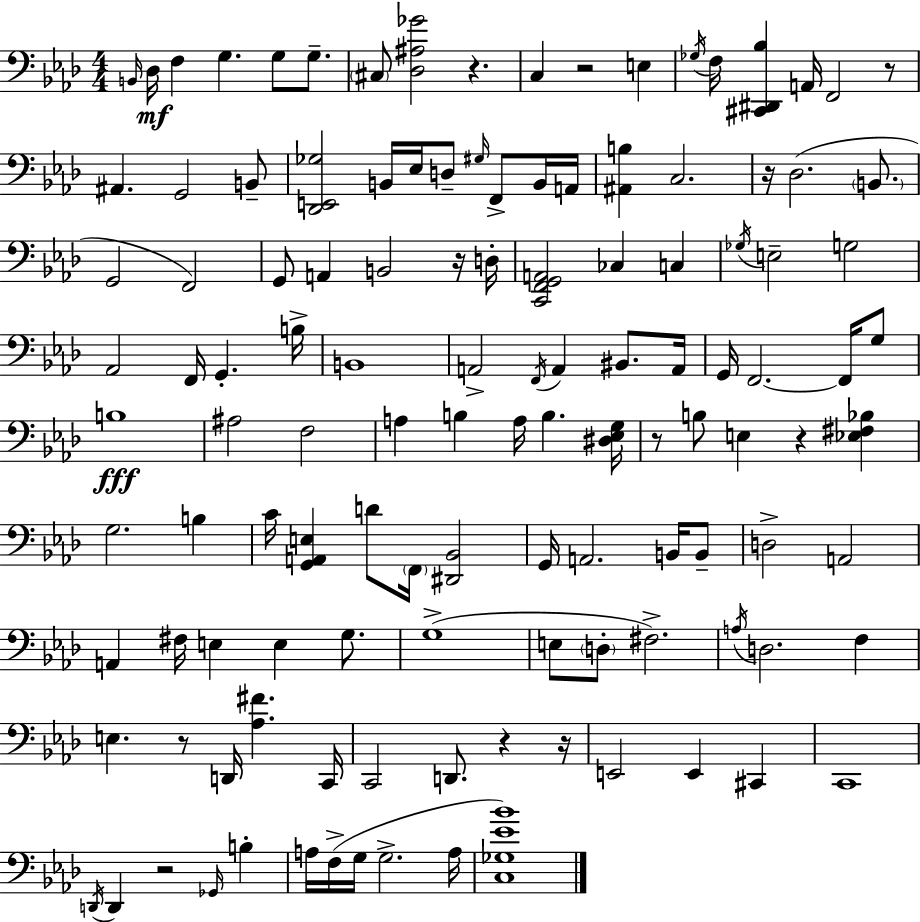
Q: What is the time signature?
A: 4/4